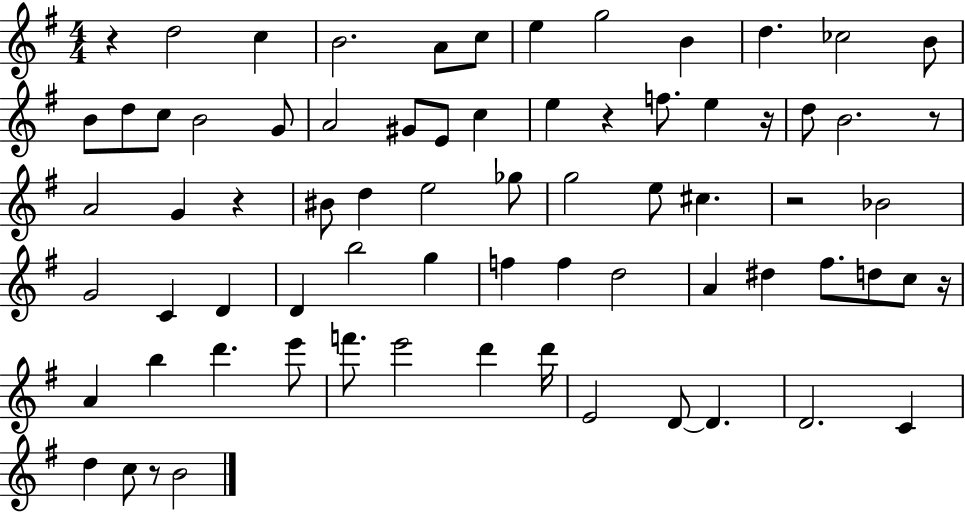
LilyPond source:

{
  \clef treble
  \numericTimeSignature
  \time 4/4
  \key g \major
  r4 d''2 c''4 | b'2. a'8 c''8 | e''4 g''2 b'4 | d''4. ces''2 b'8 | \break b'8 d''8 c''8 b'2 g'8 | a'2 gis'8 e'8 c''4 | e''4 r4 f''8. e''4 r16 | d''8 b'2. r8 | \break a'2 g'4 r4 | bis'8 d''4 e''2 ges''8 | g''2 e''8 cis''4. | r2 bes'2 | \break g'2 c'4 d'4 | d'4 b''2 g''4 | f''4 f''4 d''2 | a'4 dis''4 fis''8. d''8 c''8 r16 | \break a'4 b''4 d'''4. e'''8 | f'''8. e'''2 d'''4 d'''16 | e'2 d'8~ d'4. | d'2. c'4 | \break d''4 c''8 r8 b'2 | \bar "|."
}